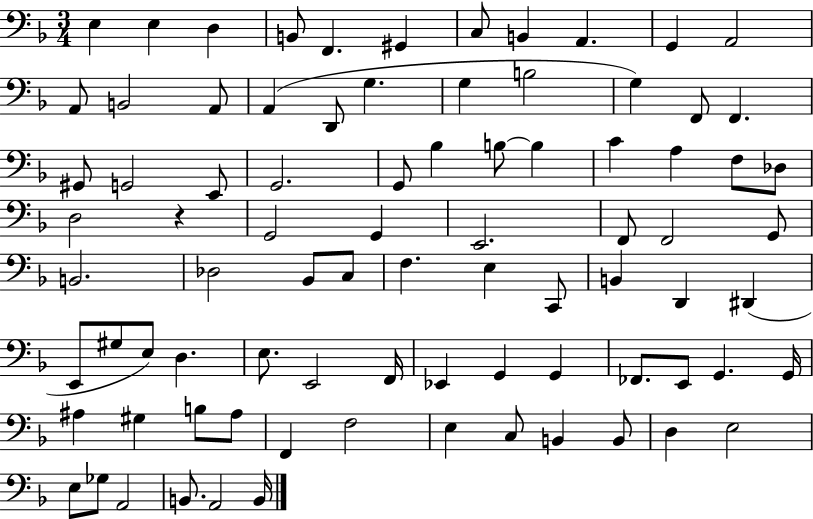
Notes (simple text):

E3/q E3/q D3/q B2/e F2/q. G#2/q C3/e B2/q A2/q. G2/q A2/h A2/e B2/h A2/e A2/q D2/e G3/q. G3/q B3/h G3/q F2/e F2/q. G#2/e G2/h E2/e G2/h. G2/e Bb3/q B3/e B3/q C4/q A3/q F3/e Db3/e D3/h R/q G2/h G2/q E2/h. F2/e F2/h G2/e B2/h. Db3/h Bb2/e C3/e F3/q. E3/q C2/e B2/q D2/q D#2/q E2/e G#3/e E3/e D3/q. E3/e. E2/h F2/s Eb2/q G2/q G2/q Fb2/e. E2/e G2/q. G2/s A#3/q G#3/q B3/e A#3/e F2/q F3/h E3/q C3/e B2/q B2/e D3/q E3/h E3/e Gb3/e A2/h B2/e. A2/h B2/s